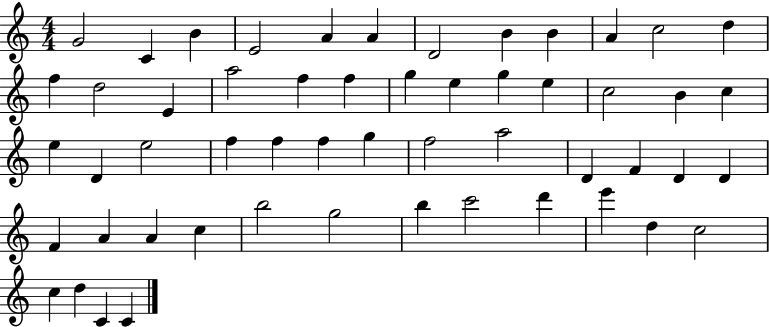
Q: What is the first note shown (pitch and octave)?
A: G4